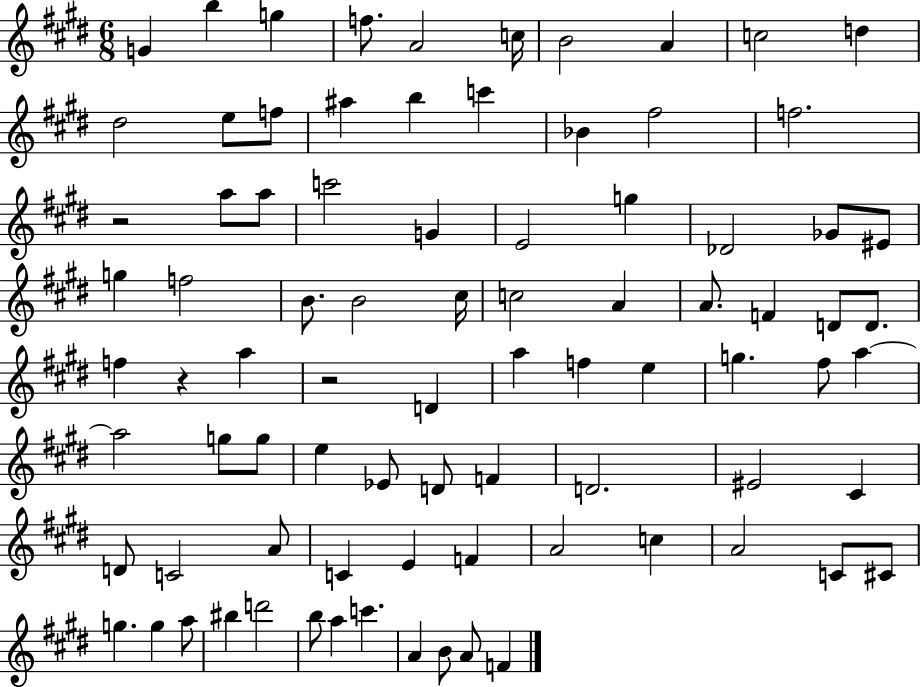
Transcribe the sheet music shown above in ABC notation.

X:1
T:
M:6/8
L:1/8
K:E
=G2 b2 =g2 | =f3/2 A4 =c/2 | B4 A2 | =c4 =d2 |
d4 e =f | ^a2 b2 =c'2 | _B2 f4 | =f6 |
z4 a a | =c'4 =G2 | E4 =g2 | _D4 _G ^E |
=g2 =f4 | B3/2 B4 c/2 | =c4 A2 | A3/2 =F2 =D =D3/2 |
=f2 z2 a2 | z4 =D2 | a2 =f2 e2 | =g3 f a2- |
a4 =g =g | e2 _E =D =F2 | =D6 | ^E4 C2 |
=D =C4 A | =C2 E2 =F2 | A4 =c2 | A4 =C ^C |
=g3 =g2 a | ^b2 =d'4 | b a2 =c'3 | A2 B A =F2 |]